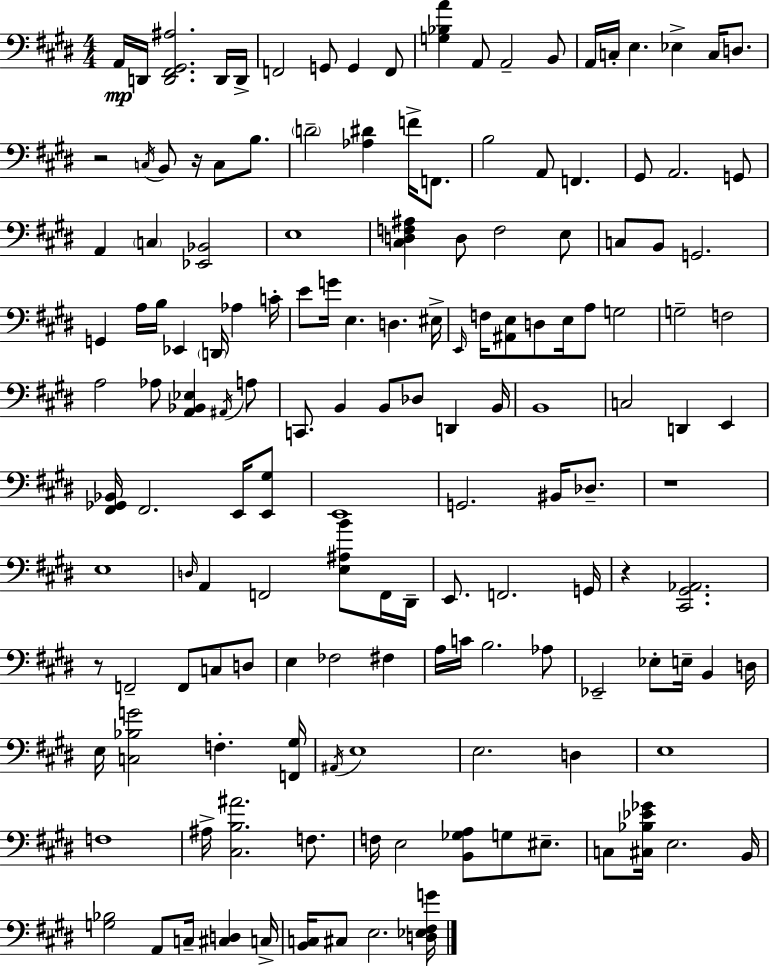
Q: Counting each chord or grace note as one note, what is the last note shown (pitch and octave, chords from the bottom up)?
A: [D3,Eb3,F#3,G4]